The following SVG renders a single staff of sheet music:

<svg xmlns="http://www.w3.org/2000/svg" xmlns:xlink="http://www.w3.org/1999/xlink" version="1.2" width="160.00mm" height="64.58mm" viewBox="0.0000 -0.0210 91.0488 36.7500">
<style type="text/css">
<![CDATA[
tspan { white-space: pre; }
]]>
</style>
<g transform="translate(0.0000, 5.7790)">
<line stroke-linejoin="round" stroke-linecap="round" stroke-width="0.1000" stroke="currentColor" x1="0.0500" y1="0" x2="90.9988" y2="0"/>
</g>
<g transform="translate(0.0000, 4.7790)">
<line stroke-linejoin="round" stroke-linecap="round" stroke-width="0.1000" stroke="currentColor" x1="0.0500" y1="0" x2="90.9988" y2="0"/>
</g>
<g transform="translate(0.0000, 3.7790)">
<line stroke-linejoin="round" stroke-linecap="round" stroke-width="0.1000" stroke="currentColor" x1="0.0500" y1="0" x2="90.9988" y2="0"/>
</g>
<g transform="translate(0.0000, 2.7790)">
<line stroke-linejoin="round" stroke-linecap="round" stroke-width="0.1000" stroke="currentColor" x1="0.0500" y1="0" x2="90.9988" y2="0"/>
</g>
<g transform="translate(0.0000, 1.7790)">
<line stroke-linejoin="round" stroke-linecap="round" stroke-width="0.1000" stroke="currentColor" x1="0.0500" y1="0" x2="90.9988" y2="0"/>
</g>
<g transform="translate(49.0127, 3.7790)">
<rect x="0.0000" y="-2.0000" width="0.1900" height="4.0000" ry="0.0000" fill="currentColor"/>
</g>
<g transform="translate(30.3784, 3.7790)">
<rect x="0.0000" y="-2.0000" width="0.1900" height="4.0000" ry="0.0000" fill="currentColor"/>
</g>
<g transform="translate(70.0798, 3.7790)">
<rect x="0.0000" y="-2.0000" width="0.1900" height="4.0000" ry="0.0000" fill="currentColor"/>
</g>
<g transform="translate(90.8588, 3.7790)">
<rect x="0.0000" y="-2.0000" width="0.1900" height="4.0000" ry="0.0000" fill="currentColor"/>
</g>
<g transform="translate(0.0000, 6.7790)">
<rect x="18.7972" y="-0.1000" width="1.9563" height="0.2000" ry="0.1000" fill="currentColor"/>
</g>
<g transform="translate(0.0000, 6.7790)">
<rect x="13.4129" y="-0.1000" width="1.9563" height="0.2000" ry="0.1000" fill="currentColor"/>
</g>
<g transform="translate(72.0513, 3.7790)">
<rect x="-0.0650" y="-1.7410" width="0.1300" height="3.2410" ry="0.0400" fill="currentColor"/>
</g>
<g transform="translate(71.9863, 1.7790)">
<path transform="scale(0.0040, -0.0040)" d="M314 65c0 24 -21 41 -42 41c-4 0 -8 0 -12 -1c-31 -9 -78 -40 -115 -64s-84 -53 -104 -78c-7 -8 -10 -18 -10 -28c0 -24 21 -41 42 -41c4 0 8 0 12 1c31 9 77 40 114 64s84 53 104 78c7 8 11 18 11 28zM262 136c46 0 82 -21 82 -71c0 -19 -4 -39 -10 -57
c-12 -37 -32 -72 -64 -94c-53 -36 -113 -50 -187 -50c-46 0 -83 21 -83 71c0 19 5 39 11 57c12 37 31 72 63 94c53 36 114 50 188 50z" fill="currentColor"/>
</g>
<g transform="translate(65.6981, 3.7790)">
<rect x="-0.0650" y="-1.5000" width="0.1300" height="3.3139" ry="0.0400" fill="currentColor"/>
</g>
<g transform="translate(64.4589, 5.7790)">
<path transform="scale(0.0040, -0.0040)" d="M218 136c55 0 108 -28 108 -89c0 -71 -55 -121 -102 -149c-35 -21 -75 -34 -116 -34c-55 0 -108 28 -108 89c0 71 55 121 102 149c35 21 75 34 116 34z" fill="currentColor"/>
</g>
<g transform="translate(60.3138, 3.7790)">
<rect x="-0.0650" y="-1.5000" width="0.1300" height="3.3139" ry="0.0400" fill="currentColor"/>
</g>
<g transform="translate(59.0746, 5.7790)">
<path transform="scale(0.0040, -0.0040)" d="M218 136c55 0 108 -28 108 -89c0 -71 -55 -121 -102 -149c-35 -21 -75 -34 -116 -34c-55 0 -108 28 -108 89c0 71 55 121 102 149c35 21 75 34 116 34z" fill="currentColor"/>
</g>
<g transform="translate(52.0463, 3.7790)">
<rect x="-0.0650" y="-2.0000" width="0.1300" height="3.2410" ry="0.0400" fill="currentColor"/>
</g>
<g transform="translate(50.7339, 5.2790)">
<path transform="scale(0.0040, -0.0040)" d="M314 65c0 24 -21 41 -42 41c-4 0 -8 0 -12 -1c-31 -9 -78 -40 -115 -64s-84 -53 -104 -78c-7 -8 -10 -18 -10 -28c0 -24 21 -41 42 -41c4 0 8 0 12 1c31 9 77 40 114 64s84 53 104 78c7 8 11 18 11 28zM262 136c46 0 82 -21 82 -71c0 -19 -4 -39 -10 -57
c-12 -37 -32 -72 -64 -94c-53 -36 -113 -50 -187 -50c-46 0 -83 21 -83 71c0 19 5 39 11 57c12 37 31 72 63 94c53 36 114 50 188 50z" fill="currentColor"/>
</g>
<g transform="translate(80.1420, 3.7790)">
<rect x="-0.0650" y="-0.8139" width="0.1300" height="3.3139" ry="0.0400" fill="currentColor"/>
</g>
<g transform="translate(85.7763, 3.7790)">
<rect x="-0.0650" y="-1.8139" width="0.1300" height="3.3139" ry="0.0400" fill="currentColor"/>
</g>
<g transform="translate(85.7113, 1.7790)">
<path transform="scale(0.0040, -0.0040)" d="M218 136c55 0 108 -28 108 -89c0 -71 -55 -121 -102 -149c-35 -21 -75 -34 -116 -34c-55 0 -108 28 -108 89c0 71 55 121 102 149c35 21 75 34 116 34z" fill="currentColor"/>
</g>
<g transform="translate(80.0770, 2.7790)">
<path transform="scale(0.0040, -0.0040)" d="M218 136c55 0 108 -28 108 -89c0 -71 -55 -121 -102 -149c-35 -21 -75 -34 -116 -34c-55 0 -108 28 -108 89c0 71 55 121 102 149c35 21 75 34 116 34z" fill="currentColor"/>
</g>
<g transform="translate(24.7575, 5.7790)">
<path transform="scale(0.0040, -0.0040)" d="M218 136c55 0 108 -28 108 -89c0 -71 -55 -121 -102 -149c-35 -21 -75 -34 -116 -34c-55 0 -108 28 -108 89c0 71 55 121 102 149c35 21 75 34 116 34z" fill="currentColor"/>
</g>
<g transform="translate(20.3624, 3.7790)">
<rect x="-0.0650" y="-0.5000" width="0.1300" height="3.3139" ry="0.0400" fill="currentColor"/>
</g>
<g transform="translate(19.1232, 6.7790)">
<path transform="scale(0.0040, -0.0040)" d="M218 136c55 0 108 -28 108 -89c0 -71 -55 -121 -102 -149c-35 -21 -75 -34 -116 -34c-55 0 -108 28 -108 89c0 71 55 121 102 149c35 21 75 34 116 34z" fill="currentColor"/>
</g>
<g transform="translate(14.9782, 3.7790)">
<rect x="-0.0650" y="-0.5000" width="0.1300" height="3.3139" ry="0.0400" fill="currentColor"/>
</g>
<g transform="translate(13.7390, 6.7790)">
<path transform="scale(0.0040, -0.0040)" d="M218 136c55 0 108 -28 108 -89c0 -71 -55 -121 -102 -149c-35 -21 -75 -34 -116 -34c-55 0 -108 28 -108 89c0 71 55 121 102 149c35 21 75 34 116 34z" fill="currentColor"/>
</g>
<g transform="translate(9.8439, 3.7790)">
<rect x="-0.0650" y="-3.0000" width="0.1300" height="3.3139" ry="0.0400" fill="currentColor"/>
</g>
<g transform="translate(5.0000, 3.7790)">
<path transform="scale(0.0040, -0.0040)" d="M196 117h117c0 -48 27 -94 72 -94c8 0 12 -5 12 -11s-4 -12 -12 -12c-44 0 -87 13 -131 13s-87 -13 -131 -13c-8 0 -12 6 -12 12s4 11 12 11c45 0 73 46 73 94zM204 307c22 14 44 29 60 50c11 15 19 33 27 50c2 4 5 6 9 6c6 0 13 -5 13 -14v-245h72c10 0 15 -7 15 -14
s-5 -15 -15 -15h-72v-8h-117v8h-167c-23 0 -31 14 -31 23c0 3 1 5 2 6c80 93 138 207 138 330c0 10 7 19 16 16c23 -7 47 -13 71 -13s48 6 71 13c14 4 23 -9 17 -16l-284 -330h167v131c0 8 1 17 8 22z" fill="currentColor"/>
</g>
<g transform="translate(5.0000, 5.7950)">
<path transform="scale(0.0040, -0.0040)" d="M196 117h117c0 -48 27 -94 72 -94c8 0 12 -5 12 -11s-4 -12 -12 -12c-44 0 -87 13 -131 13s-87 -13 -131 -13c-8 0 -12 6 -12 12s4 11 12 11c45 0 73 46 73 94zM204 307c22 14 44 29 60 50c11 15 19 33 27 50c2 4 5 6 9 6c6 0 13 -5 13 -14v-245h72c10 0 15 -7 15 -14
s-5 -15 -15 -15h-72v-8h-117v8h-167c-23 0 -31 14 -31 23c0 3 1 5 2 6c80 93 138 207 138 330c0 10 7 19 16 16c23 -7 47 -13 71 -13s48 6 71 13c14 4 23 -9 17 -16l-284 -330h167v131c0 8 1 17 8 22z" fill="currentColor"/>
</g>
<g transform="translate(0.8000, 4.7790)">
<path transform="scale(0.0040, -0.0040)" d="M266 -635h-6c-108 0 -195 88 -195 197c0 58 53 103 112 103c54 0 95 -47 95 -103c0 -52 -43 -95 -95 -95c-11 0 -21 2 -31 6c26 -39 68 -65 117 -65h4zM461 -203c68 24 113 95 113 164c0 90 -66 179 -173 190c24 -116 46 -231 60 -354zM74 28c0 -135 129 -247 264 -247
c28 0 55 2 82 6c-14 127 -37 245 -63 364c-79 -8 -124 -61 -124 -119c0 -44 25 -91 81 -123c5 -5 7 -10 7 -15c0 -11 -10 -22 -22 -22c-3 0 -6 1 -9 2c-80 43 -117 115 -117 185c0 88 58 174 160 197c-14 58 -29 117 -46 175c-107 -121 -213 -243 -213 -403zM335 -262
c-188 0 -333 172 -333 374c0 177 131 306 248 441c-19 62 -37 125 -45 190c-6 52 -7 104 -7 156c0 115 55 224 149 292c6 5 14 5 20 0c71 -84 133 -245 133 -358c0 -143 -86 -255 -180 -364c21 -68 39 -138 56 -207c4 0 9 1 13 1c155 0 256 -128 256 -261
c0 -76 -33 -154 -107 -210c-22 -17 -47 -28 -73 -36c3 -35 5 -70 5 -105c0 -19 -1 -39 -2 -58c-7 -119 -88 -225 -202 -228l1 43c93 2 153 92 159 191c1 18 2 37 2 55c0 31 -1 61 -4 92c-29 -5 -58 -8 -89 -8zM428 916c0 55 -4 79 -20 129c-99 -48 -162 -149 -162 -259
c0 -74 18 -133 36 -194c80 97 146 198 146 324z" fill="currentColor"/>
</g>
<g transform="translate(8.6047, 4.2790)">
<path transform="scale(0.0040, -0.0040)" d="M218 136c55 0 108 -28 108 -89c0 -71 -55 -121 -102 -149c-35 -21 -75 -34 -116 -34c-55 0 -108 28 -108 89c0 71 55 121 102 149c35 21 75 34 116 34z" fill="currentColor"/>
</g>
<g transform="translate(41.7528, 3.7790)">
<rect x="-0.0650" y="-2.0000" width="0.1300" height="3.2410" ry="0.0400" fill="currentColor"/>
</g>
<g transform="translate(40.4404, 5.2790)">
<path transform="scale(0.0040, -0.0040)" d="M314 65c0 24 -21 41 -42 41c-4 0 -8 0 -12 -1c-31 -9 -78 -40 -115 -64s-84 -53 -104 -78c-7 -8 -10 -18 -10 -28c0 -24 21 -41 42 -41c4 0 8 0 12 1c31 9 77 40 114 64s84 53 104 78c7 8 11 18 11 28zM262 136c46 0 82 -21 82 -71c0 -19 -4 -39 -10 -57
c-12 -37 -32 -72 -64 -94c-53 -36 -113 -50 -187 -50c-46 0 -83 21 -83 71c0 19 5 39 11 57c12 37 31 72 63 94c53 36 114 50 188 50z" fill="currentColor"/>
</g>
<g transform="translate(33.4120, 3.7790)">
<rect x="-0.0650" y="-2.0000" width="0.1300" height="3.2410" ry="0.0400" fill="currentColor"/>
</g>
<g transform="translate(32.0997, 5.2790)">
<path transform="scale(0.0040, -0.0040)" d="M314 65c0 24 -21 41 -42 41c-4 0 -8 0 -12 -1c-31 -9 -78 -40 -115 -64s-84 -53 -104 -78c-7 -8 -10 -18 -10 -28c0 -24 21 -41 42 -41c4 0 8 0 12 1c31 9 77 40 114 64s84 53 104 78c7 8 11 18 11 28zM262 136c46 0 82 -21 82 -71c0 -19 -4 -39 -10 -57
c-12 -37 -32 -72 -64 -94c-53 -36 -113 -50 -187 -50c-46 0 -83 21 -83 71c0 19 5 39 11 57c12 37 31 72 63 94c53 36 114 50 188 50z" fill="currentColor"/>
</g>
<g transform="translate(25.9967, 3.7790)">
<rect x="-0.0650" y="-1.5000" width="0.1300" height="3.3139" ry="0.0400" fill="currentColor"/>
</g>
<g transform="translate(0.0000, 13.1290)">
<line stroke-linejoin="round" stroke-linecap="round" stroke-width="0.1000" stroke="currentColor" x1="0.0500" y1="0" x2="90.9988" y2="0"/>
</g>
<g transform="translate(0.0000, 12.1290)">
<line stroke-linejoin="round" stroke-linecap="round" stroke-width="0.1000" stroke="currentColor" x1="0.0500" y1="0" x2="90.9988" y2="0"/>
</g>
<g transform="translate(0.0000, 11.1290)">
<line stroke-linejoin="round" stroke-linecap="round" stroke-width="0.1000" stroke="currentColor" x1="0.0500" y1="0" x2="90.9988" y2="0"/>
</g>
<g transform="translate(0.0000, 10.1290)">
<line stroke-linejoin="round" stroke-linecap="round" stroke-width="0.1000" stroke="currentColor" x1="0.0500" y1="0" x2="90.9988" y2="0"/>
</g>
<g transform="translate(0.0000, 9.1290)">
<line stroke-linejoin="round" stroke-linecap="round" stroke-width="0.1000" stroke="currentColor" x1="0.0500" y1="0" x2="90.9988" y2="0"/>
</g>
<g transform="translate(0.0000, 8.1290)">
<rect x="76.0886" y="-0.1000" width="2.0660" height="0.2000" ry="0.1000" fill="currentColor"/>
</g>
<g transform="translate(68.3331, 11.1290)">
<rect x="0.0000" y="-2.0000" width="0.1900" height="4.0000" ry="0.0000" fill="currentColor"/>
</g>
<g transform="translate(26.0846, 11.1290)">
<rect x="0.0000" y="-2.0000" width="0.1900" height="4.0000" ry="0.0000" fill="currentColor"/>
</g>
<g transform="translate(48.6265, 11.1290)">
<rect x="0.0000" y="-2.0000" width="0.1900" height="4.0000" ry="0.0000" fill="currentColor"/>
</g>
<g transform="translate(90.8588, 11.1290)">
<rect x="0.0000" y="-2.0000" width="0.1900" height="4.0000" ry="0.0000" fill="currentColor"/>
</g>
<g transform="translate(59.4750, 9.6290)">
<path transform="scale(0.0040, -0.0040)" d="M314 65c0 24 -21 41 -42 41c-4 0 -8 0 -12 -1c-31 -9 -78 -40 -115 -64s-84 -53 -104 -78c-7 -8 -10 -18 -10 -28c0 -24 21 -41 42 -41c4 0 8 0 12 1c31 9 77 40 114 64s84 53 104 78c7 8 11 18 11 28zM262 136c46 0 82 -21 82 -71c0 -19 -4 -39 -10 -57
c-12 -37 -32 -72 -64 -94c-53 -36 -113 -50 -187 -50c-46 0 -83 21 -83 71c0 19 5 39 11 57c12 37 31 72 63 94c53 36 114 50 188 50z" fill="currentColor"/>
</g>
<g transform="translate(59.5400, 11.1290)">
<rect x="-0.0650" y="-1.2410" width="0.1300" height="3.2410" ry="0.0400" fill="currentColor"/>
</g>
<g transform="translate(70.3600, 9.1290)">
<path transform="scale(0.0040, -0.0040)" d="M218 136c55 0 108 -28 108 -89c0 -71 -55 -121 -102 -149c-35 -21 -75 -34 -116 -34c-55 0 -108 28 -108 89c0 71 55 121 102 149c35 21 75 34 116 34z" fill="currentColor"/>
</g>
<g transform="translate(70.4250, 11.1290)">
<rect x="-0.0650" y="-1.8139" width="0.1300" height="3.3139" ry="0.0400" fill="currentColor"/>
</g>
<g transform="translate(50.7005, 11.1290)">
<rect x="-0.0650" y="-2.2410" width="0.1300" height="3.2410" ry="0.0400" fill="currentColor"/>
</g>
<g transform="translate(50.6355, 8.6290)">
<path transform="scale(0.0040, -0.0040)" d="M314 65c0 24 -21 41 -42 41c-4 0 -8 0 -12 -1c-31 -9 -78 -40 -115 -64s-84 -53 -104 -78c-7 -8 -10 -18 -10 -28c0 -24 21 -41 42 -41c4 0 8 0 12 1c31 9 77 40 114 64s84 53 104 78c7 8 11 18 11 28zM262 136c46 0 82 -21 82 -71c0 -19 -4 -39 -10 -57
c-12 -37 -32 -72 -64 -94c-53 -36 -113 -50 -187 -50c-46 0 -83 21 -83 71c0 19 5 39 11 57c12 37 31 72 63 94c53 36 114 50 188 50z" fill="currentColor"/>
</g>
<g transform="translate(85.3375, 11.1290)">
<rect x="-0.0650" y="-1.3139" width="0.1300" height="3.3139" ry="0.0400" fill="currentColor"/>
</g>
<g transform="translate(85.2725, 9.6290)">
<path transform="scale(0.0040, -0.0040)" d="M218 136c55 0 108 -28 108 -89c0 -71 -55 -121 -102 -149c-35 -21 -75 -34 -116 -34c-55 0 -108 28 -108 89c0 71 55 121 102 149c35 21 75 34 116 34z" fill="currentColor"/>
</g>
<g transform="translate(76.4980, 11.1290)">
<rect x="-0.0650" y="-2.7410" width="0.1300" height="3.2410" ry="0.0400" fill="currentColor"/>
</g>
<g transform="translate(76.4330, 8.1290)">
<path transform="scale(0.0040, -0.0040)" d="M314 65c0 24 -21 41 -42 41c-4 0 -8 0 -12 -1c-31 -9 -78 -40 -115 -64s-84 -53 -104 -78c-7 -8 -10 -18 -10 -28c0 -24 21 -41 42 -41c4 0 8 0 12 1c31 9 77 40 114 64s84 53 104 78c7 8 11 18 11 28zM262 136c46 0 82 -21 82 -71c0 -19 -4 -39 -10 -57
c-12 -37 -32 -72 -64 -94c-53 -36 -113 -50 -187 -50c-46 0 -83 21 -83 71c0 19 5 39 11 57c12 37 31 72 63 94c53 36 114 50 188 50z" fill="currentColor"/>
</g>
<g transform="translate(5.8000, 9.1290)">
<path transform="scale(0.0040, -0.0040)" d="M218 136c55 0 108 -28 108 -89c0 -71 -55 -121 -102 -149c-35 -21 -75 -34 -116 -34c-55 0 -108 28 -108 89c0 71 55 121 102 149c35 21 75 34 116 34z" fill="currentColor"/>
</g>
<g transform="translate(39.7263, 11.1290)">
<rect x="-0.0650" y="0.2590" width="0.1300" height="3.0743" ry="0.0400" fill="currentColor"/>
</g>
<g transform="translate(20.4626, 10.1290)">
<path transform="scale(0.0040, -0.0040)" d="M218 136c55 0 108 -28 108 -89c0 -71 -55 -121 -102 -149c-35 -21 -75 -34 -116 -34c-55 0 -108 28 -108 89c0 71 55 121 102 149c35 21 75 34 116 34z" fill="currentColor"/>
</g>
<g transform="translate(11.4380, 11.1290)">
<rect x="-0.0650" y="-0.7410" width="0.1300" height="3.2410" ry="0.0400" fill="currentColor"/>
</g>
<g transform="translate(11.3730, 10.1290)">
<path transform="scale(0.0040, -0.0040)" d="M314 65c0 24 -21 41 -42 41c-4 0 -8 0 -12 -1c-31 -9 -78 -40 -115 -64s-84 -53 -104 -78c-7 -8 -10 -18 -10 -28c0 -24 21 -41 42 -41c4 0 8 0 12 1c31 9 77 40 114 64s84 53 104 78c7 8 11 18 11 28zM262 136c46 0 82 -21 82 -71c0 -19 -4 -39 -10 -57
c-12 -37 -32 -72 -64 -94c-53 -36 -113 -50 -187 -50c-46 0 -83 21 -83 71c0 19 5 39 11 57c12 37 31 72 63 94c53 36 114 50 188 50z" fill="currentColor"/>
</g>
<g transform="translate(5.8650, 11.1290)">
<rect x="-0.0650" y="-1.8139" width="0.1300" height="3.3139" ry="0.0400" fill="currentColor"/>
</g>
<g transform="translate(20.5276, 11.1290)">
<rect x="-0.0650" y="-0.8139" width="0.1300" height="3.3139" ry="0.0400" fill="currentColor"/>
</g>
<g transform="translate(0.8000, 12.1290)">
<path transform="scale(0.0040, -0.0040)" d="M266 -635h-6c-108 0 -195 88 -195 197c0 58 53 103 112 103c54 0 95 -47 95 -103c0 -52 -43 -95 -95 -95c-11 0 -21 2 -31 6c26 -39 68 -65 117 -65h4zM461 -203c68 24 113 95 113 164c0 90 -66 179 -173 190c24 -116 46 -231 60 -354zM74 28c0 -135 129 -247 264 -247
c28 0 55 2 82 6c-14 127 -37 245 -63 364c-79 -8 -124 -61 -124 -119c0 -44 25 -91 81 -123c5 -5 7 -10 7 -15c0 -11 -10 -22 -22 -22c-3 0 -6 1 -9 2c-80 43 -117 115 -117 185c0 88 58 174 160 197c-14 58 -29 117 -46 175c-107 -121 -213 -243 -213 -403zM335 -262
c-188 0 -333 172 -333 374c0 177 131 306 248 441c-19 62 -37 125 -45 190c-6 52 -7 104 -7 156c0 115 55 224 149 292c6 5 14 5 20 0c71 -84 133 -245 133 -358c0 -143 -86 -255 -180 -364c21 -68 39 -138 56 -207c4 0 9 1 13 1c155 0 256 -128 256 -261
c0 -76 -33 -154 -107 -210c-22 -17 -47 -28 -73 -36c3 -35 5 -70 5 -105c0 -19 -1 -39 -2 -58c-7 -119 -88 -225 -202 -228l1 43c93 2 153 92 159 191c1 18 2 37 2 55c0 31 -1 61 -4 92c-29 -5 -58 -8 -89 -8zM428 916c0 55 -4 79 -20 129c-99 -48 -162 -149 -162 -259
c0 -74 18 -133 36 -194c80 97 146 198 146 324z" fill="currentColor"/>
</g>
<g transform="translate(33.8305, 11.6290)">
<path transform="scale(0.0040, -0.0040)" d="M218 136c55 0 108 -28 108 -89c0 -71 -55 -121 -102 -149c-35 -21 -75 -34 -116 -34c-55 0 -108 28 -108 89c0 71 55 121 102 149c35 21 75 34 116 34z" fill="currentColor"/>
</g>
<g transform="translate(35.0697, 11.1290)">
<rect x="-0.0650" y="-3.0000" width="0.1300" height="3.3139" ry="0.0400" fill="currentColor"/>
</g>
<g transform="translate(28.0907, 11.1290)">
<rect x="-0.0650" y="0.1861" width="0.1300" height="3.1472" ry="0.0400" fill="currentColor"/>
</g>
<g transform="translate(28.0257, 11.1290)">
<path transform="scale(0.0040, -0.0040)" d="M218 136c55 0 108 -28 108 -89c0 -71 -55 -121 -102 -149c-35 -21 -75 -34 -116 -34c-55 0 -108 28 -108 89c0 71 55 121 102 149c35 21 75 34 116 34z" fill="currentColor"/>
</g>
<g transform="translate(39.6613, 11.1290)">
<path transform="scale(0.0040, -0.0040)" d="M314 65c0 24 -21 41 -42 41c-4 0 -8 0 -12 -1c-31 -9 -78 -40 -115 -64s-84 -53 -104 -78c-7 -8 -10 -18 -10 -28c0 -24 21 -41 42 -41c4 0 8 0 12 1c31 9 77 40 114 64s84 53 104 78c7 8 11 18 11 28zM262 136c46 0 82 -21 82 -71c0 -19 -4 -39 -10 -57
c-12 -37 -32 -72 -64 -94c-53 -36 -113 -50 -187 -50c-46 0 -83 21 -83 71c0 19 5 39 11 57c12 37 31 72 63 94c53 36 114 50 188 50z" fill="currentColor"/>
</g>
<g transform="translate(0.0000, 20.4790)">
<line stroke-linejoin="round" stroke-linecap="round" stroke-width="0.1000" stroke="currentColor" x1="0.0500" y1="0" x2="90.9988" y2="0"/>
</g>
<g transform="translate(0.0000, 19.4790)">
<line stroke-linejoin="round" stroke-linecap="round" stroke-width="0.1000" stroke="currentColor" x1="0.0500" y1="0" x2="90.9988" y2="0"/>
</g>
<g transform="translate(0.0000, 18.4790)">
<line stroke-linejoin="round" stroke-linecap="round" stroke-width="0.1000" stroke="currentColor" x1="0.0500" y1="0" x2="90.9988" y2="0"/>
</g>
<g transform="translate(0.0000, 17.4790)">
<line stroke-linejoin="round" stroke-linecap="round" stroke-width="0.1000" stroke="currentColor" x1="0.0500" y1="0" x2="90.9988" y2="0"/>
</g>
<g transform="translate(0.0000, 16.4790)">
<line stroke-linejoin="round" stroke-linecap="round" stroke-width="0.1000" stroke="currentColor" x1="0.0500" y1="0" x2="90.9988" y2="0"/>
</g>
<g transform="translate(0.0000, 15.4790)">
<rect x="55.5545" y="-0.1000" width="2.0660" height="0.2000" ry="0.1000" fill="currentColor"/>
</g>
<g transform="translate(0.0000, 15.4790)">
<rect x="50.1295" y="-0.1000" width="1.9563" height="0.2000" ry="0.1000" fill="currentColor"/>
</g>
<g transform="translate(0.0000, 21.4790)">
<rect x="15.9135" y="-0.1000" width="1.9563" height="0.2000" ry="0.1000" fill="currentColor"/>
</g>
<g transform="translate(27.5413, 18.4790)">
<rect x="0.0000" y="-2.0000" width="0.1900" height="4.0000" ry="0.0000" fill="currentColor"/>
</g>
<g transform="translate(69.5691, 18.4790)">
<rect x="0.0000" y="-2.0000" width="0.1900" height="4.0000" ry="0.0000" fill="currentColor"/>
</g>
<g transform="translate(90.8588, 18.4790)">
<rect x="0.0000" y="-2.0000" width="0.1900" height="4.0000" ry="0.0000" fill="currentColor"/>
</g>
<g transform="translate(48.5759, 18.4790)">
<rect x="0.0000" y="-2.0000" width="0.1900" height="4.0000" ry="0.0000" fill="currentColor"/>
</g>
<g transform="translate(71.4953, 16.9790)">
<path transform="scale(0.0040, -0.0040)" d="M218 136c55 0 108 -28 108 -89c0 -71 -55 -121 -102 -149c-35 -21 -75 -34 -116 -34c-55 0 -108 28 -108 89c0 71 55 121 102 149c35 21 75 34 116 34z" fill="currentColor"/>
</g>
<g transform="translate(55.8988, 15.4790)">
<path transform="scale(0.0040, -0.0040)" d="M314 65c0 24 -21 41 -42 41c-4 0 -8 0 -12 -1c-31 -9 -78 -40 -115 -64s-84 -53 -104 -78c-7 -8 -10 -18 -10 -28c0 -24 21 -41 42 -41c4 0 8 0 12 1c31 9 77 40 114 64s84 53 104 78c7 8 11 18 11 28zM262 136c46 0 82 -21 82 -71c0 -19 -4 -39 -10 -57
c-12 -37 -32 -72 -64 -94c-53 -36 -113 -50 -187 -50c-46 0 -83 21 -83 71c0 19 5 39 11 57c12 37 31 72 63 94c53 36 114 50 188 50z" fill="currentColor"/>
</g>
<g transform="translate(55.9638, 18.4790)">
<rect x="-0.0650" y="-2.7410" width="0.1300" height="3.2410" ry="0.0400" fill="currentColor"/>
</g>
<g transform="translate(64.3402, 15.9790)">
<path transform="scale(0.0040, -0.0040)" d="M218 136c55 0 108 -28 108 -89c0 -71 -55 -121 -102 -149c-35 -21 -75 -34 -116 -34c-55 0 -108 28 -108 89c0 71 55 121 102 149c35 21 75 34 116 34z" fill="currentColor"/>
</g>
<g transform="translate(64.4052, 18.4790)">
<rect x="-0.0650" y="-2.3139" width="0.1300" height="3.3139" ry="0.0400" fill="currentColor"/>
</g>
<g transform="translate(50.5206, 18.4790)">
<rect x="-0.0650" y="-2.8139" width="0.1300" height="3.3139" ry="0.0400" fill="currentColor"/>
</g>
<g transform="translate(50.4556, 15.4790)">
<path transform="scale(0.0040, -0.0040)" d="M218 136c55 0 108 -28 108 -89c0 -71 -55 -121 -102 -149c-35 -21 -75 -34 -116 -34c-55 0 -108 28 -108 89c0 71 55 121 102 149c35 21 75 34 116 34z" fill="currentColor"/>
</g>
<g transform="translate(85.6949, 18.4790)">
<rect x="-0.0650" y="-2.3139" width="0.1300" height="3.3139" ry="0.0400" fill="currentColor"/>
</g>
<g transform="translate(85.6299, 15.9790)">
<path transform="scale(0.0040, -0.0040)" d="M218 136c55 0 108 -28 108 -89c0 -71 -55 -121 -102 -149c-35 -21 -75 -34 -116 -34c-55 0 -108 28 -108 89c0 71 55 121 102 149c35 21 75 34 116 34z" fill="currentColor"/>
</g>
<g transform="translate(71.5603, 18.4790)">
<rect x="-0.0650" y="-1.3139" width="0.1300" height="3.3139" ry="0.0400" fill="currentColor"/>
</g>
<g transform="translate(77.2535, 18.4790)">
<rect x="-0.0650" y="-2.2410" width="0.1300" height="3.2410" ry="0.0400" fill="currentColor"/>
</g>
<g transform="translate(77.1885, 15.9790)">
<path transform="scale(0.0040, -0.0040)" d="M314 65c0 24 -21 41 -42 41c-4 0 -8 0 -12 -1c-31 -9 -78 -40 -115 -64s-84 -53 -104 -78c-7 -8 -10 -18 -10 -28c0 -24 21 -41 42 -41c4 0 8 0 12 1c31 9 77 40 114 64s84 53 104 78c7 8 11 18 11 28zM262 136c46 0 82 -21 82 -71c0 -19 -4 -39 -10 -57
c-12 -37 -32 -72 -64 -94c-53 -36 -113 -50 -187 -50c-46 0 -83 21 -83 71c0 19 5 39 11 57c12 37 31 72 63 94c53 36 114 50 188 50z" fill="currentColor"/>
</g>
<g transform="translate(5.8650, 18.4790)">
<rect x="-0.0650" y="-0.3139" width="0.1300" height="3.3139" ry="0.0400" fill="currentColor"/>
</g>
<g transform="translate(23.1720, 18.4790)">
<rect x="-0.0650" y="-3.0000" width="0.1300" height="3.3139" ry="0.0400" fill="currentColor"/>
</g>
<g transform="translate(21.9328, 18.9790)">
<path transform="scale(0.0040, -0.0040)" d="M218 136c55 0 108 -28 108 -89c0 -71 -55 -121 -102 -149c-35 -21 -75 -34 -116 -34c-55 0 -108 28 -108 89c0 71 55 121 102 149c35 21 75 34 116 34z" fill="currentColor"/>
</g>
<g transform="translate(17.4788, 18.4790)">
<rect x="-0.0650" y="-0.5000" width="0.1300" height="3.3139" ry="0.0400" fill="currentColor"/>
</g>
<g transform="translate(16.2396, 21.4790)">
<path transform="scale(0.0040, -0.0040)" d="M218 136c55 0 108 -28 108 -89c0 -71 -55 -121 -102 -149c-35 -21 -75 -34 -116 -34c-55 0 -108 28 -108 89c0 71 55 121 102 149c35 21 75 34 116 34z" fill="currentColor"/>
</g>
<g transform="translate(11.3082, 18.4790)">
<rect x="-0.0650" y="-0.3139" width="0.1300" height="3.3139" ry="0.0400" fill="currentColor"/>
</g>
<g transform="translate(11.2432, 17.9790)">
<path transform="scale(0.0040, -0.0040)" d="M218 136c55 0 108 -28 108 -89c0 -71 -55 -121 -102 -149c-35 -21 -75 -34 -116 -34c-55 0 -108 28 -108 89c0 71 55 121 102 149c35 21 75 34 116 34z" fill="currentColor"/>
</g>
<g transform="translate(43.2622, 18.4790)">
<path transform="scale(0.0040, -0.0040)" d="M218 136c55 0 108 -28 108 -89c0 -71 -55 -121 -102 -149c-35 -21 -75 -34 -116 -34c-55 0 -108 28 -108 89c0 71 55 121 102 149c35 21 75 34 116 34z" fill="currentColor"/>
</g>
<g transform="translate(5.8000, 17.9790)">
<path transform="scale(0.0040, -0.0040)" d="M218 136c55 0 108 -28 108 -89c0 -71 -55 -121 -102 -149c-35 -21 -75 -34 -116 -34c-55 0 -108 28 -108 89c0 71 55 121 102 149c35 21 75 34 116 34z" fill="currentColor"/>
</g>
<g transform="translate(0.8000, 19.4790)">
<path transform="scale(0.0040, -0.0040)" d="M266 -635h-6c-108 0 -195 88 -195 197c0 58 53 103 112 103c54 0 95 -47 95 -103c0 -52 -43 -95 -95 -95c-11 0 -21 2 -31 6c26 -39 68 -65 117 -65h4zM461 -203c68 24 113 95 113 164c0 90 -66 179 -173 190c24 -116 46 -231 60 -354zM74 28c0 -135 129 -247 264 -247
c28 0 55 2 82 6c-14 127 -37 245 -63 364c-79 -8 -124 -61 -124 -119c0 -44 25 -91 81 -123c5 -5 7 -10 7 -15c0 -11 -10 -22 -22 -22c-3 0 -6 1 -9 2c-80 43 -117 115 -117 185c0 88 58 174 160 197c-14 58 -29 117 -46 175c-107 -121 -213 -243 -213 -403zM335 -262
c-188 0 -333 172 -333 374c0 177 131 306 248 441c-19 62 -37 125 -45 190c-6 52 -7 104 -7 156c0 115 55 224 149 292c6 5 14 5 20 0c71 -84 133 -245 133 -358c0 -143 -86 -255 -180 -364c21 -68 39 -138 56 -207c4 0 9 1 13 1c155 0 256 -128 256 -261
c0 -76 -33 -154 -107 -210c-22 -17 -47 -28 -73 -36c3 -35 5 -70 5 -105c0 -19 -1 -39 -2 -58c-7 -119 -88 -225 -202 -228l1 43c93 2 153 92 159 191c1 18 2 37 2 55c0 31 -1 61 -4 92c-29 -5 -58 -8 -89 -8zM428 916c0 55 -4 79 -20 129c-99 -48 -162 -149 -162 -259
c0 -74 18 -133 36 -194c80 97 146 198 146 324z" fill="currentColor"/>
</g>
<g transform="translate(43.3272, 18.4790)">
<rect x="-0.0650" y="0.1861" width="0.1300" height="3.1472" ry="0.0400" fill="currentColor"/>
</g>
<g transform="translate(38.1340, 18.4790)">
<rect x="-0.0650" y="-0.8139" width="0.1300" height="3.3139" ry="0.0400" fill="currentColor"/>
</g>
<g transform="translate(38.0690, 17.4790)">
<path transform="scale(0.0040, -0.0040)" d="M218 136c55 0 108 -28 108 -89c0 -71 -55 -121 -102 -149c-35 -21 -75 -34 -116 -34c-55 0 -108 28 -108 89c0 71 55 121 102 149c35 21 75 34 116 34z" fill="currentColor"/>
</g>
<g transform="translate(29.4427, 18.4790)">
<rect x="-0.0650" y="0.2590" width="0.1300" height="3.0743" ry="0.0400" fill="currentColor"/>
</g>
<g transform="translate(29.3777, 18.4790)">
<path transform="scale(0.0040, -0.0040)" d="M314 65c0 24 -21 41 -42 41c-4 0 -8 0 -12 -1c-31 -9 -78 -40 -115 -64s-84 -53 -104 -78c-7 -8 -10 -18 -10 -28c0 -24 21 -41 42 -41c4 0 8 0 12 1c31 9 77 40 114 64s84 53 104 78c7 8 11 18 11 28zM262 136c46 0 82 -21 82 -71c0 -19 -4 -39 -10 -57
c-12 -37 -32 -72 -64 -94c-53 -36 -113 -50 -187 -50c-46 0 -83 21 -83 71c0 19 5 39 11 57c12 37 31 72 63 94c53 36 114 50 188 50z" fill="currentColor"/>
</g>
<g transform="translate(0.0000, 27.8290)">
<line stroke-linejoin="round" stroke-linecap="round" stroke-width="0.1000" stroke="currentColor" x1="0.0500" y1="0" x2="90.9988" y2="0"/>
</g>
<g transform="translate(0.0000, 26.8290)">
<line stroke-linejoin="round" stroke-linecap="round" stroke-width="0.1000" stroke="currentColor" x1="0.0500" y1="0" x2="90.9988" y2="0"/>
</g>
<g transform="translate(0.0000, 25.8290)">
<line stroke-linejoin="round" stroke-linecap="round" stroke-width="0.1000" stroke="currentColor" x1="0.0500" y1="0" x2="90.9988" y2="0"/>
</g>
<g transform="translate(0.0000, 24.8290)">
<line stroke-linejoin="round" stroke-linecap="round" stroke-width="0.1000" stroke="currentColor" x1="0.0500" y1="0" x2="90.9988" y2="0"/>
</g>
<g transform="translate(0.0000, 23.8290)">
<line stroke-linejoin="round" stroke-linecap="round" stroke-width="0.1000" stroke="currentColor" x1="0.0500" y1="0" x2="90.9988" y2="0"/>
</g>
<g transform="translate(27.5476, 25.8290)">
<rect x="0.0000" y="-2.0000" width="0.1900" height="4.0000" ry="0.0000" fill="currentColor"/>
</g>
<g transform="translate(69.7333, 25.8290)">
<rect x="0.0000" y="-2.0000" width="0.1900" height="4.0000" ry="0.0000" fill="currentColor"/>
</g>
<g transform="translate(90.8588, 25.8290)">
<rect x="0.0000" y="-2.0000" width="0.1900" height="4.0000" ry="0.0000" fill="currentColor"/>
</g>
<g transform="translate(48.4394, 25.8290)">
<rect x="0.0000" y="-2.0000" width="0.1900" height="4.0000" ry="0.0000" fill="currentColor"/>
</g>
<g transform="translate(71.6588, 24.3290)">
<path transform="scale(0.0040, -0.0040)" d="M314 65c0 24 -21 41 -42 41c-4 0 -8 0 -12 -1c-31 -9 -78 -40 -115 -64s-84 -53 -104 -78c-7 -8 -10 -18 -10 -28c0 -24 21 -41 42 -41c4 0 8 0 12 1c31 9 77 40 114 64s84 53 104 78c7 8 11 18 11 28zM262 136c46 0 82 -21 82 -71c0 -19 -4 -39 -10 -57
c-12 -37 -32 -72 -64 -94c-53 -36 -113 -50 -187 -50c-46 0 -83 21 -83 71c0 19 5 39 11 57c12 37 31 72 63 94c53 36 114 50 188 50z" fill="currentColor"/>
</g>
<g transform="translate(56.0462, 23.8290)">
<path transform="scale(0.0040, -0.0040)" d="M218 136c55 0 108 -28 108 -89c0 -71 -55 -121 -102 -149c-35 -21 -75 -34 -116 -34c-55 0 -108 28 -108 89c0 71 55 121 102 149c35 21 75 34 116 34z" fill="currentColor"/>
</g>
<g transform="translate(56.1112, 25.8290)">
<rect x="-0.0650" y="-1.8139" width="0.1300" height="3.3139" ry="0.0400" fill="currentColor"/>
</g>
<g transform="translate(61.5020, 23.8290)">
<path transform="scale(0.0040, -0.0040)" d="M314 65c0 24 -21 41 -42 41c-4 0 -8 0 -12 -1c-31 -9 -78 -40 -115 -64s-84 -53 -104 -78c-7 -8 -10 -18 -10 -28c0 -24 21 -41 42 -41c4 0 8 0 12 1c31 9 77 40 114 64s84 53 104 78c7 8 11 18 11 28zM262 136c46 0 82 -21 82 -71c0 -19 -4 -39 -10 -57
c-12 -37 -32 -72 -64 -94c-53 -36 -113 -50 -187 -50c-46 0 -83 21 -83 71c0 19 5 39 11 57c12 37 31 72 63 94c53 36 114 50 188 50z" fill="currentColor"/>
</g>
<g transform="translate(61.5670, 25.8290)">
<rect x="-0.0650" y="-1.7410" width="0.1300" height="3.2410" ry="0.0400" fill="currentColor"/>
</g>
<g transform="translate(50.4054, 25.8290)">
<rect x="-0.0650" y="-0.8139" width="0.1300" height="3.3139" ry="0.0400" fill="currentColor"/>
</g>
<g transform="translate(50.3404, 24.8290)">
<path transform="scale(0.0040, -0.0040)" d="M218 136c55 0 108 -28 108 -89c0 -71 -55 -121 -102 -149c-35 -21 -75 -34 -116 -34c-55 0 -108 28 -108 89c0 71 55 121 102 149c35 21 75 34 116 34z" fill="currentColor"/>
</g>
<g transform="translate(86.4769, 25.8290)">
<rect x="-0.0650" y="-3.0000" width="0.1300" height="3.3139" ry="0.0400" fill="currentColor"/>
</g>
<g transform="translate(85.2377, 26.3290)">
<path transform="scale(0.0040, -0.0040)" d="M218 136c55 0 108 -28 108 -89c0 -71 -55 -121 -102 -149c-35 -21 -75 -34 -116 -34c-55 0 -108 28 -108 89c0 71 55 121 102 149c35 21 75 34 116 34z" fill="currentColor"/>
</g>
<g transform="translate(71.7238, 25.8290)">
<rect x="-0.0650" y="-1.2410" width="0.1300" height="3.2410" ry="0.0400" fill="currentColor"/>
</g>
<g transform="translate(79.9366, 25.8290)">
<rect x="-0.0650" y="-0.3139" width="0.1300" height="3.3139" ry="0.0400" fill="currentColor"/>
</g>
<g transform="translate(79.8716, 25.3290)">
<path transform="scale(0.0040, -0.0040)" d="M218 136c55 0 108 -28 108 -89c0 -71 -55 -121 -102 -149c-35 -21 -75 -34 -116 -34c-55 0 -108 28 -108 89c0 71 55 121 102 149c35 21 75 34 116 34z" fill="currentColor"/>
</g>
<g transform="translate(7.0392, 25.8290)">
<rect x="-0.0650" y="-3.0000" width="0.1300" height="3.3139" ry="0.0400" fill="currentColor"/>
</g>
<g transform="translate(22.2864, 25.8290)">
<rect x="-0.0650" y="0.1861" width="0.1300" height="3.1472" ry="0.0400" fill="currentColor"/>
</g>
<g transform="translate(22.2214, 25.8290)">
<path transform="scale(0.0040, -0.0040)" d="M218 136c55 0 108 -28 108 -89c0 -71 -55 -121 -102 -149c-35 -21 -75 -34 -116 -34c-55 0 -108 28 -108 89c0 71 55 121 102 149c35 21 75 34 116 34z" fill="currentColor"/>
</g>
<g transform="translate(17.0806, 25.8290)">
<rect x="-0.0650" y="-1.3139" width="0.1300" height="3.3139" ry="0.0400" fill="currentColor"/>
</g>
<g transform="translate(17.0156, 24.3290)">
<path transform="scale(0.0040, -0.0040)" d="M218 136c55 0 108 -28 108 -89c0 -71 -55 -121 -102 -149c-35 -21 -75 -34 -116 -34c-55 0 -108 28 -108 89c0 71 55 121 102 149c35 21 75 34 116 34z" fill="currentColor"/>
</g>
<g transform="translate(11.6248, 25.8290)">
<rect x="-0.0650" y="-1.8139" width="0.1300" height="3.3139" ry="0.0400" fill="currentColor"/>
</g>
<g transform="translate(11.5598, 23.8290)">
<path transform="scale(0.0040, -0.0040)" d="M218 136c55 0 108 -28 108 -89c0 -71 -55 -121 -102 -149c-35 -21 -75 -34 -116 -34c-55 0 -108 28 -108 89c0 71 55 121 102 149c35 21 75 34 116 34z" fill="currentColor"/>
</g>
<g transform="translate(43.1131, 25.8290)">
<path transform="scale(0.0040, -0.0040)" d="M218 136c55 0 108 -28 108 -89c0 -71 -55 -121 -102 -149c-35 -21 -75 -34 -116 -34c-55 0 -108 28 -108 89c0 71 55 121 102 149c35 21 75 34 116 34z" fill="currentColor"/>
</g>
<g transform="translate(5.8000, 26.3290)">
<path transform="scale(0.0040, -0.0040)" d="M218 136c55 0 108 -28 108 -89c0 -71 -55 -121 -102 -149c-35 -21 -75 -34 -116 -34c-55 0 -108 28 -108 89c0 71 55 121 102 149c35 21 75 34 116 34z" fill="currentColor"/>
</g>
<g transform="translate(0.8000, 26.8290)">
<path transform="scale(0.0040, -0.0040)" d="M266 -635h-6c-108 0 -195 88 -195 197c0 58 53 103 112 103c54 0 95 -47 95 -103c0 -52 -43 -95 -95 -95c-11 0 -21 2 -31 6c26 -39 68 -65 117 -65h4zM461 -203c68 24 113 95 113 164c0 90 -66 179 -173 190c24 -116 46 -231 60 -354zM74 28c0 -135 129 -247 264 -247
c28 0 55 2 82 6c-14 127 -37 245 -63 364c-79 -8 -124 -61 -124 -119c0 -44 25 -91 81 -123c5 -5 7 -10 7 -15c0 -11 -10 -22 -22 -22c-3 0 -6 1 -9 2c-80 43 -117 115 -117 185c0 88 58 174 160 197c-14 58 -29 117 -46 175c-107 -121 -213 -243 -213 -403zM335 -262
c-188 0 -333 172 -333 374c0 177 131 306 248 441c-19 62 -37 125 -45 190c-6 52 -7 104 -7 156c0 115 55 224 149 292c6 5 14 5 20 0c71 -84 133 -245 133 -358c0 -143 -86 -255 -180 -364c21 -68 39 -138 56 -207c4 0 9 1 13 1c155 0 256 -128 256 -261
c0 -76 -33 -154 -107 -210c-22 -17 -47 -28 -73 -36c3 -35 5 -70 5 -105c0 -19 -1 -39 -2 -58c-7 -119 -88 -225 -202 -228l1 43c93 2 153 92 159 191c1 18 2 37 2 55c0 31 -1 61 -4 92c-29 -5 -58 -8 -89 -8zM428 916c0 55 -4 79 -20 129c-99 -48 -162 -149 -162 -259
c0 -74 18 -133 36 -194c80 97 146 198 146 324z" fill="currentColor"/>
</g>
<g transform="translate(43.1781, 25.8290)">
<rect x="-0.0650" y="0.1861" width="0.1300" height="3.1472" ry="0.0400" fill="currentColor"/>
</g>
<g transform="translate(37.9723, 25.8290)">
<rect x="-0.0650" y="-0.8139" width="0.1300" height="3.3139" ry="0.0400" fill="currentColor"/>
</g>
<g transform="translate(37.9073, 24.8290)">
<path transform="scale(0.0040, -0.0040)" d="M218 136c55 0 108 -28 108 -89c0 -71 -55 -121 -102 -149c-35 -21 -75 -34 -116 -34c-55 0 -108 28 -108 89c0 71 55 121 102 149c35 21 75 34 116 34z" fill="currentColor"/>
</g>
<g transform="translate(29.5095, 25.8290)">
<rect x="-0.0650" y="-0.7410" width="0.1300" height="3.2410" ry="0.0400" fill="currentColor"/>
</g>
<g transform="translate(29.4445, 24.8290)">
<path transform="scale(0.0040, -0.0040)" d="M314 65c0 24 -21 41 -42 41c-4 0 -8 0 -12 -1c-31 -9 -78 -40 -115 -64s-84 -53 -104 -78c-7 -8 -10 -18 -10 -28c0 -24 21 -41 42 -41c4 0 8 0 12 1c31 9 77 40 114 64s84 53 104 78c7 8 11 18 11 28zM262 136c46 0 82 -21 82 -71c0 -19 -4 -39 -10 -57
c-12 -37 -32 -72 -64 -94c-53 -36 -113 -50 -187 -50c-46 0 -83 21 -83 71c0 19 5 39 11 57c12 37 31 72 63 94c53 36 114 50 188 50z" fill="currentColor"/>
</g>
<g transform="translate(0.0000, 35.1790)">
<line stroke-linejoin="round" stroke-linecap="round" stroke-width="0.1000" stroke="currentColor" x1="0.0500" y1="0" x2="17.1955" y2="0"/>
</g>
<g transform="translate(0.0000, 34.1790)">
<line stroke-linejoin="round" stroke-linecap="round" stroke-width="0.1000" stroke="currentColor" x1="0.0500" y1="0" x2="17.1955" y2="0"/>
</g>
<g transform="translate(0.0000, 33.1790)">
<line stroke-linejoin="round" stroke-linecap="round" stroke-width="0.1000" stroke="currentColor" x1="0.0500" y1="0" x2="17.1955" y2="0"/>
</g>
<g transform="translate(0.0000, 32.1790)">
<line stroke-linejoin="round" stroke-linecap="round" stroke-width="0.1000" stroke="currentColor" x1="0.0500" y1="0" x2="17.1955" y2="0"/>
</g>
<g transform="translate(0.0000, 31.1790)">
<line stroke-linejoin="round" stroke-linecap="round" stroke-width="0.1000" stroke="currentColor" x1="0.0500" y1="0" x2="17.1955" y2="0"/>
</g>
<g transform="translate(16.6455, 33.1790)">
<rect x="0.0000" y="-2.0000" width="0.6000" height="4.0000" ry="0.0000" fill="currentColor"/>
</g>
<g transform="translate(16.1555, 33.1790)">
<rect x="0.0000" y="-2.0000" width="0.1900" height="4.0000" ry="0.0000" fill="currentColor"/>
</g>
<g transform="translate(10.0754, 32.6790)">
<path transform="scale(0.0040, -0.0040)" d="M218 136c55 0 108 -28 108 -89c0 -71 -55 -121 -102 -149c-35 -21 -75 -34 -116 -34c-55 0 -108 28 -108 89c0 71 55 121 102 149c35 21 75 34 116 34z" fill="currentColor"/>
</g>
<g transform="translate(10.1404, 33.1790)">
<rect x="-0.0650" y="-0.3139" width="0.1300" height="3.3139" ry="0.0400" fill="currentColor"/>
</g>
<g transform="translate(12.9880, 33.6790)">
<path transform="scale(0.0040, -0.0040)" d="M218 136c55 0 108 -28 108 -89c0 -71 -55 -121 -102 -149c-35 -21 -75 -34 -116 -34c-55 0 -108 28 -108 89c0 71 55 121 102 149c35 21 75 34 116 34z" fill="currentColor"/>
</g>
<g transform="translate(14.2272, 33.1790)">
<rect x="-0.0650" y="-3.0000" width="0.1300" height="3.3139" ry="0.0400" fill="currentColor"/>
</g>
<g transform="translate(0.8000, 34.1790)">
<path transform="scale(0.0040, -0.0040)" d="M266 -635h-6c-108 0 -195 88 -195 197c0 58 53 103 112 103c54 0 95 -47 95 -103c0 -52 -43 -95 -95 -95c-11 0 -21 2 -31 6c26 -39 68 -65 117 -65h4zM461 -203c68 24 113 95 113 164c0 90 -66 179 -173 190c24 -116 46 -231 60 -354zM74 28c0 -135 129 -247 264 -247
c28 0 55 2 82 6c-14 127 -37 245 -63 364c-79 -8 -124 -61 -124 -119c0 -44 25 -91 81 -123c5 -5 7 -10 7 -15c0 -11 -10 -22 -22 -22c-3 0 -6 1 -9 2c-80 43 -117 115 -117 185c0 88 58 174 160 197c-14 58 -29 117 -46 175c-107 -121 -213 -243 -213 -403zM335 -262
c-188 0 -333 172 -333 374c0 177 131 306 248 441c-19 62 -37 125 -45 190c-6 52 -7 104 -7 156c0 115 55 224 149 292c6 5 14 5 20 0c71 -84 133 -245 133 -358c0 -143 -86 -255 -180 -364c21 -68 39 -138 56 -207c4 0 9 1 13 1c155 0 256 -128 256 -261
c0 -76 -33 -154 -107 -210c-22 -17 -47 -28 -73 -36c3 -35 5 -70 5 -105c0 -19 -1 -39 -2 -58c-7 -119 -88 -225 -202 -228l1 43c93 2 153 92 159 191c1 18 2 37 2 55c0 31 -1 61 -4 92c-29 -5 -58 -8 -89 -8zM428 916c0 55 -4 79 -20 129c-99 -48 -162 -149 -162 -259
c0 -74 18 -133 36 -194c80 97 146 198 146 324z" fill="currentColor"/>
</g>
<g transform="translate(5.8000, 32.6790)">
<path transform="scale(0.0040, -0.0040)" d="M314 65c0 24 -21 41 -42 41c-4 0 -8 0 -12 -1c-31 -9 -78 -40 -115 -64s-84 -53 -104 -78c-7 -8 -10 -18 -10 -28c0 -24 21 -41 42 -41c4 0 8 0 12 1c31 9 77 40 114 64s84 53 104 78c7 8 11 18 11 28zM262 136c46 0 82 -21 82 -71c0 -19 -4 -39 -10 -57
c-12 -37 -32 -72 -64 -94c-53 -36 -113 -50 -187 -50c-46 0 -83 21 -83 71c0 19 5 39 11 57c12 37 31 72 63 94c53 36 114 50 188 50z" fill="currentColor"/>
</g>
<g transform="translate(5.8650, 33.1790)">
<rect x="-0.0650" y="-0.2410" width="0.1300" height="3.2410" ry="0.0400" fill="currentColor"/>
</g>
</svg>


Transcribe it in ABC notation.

X:1
T:
M:4/4
L:1/8
K:C
A2 C2 C2 E2 | F4 F4 | F4 E2 E2 | f4 d2 f2 |
f2 d4 d2 | B2 A2 B4 | g4 e4 | f2 a4 e2 |
c2 c2 C2 A2 | B4 d2 B2 | a2 a4 g2 | e2 g4 g2 |
A2 f2 e2 B2 | d4 d2 B2 | d2 f2 f4 | e4 c2 A2 |
c4 c2 A2 |]